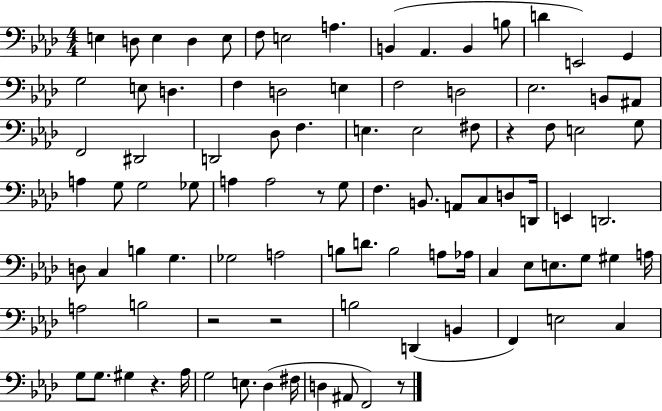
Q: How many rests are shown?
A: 6